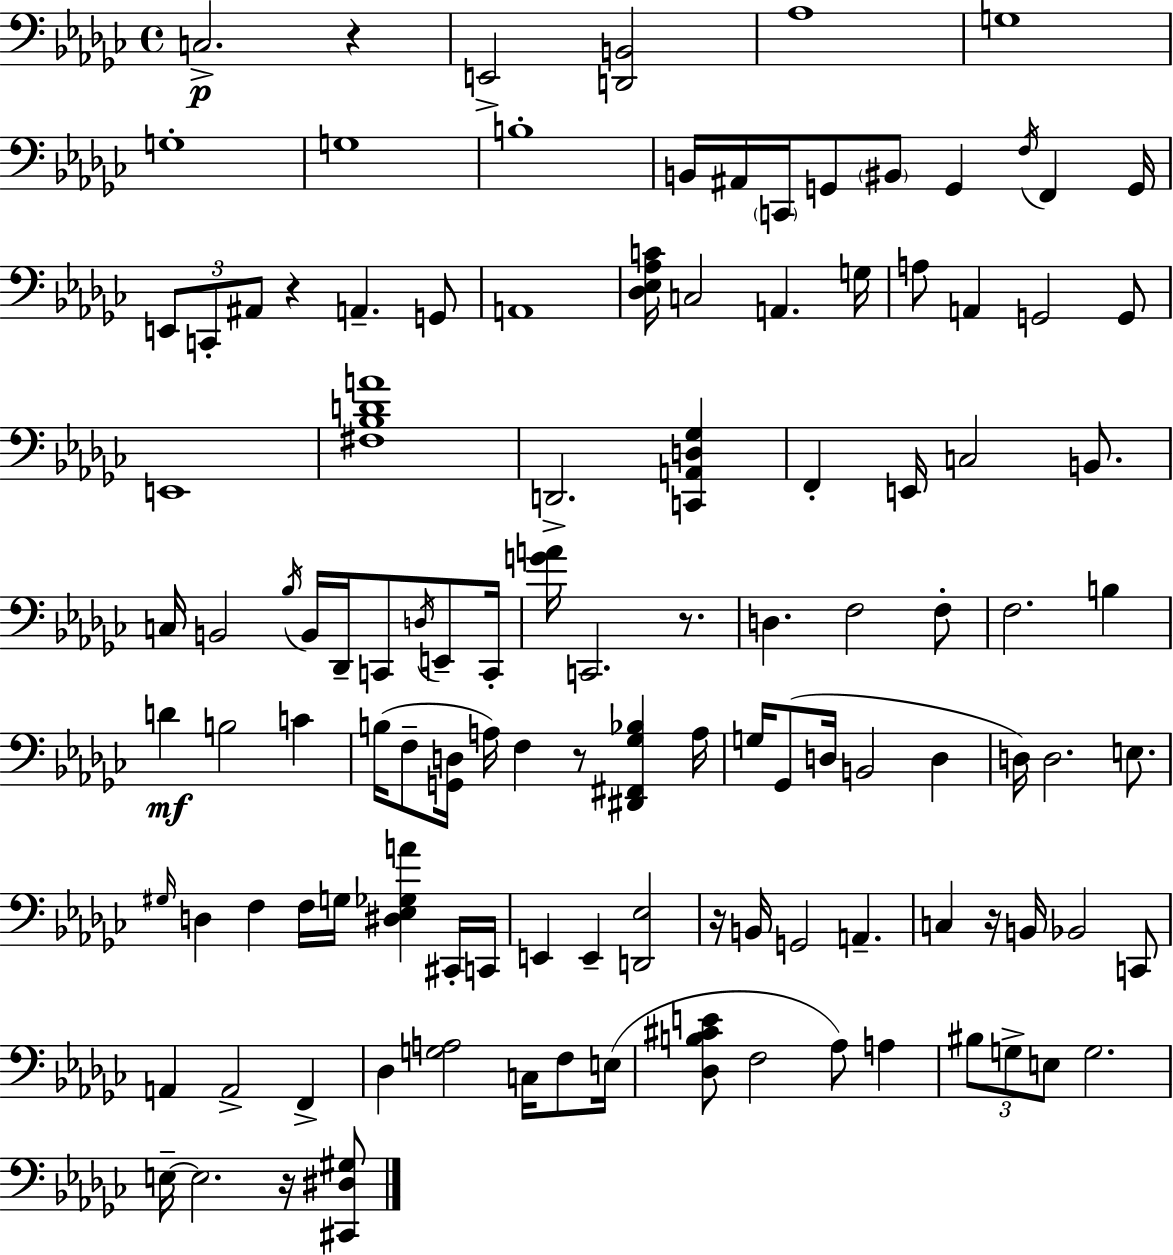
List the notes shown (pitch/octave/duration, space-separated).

C3/h. R/q E2/h [D2,B2]/h Ab3/w G3/w G3/w G3/w B3/w B2/s A#2/s C2/s G2/e B#2/e G2/q {F3/s} F2/q G2/s 3(E2/e C2/e A#2/e) R/q A2/q. G2/e A2/w [Db3,Eb3,Ab3,C4]/s C3/h A2/q. G3/s A3/e A2/q G2/h G2/e E2/w [F#3,Bb3,D4,A4]/w D2/h. [C2,A2,D3,Gb3]/q F2/q E2/s C3/h B2/e. C3/s B2/h {Bb3/s} B2/s Db2/s C2/e {D3/s} E2/e C2/s [G4,A4]/s C2/h. R/e. D3/q. F3/h F3/e F3/h. B3/q D4/q B3/h C4/q B3/s F3/e [G2,D3]/s A3/s F3/q R/e [D#2,F#2,Gb3,Bb3]/q A3/s G3/s Gb2/e D3/s B2/h D3/q D3/s D3/h. E3/e. {G#3/s} D3/q F3/q F3/s G3/s [D#3,Eb3,Gb3,A4]/q C#2/s C2/s E2/q E2/q [D2,Eb3]/h R/s B2/s G2/h A2/q. C3/q R/s B2/s Bb2/h C2/e A2/q A2/h F2/q Db3/q [G3,A3]/h C3/s F3/e E3/s [Db3,B3,C#4,E4]/e F3/h Ab3/e A3/q 3(B#3/e G3/e E3/e) G3/h. E3/s E3/h. R/s [C#2,D#3,G#3]/e